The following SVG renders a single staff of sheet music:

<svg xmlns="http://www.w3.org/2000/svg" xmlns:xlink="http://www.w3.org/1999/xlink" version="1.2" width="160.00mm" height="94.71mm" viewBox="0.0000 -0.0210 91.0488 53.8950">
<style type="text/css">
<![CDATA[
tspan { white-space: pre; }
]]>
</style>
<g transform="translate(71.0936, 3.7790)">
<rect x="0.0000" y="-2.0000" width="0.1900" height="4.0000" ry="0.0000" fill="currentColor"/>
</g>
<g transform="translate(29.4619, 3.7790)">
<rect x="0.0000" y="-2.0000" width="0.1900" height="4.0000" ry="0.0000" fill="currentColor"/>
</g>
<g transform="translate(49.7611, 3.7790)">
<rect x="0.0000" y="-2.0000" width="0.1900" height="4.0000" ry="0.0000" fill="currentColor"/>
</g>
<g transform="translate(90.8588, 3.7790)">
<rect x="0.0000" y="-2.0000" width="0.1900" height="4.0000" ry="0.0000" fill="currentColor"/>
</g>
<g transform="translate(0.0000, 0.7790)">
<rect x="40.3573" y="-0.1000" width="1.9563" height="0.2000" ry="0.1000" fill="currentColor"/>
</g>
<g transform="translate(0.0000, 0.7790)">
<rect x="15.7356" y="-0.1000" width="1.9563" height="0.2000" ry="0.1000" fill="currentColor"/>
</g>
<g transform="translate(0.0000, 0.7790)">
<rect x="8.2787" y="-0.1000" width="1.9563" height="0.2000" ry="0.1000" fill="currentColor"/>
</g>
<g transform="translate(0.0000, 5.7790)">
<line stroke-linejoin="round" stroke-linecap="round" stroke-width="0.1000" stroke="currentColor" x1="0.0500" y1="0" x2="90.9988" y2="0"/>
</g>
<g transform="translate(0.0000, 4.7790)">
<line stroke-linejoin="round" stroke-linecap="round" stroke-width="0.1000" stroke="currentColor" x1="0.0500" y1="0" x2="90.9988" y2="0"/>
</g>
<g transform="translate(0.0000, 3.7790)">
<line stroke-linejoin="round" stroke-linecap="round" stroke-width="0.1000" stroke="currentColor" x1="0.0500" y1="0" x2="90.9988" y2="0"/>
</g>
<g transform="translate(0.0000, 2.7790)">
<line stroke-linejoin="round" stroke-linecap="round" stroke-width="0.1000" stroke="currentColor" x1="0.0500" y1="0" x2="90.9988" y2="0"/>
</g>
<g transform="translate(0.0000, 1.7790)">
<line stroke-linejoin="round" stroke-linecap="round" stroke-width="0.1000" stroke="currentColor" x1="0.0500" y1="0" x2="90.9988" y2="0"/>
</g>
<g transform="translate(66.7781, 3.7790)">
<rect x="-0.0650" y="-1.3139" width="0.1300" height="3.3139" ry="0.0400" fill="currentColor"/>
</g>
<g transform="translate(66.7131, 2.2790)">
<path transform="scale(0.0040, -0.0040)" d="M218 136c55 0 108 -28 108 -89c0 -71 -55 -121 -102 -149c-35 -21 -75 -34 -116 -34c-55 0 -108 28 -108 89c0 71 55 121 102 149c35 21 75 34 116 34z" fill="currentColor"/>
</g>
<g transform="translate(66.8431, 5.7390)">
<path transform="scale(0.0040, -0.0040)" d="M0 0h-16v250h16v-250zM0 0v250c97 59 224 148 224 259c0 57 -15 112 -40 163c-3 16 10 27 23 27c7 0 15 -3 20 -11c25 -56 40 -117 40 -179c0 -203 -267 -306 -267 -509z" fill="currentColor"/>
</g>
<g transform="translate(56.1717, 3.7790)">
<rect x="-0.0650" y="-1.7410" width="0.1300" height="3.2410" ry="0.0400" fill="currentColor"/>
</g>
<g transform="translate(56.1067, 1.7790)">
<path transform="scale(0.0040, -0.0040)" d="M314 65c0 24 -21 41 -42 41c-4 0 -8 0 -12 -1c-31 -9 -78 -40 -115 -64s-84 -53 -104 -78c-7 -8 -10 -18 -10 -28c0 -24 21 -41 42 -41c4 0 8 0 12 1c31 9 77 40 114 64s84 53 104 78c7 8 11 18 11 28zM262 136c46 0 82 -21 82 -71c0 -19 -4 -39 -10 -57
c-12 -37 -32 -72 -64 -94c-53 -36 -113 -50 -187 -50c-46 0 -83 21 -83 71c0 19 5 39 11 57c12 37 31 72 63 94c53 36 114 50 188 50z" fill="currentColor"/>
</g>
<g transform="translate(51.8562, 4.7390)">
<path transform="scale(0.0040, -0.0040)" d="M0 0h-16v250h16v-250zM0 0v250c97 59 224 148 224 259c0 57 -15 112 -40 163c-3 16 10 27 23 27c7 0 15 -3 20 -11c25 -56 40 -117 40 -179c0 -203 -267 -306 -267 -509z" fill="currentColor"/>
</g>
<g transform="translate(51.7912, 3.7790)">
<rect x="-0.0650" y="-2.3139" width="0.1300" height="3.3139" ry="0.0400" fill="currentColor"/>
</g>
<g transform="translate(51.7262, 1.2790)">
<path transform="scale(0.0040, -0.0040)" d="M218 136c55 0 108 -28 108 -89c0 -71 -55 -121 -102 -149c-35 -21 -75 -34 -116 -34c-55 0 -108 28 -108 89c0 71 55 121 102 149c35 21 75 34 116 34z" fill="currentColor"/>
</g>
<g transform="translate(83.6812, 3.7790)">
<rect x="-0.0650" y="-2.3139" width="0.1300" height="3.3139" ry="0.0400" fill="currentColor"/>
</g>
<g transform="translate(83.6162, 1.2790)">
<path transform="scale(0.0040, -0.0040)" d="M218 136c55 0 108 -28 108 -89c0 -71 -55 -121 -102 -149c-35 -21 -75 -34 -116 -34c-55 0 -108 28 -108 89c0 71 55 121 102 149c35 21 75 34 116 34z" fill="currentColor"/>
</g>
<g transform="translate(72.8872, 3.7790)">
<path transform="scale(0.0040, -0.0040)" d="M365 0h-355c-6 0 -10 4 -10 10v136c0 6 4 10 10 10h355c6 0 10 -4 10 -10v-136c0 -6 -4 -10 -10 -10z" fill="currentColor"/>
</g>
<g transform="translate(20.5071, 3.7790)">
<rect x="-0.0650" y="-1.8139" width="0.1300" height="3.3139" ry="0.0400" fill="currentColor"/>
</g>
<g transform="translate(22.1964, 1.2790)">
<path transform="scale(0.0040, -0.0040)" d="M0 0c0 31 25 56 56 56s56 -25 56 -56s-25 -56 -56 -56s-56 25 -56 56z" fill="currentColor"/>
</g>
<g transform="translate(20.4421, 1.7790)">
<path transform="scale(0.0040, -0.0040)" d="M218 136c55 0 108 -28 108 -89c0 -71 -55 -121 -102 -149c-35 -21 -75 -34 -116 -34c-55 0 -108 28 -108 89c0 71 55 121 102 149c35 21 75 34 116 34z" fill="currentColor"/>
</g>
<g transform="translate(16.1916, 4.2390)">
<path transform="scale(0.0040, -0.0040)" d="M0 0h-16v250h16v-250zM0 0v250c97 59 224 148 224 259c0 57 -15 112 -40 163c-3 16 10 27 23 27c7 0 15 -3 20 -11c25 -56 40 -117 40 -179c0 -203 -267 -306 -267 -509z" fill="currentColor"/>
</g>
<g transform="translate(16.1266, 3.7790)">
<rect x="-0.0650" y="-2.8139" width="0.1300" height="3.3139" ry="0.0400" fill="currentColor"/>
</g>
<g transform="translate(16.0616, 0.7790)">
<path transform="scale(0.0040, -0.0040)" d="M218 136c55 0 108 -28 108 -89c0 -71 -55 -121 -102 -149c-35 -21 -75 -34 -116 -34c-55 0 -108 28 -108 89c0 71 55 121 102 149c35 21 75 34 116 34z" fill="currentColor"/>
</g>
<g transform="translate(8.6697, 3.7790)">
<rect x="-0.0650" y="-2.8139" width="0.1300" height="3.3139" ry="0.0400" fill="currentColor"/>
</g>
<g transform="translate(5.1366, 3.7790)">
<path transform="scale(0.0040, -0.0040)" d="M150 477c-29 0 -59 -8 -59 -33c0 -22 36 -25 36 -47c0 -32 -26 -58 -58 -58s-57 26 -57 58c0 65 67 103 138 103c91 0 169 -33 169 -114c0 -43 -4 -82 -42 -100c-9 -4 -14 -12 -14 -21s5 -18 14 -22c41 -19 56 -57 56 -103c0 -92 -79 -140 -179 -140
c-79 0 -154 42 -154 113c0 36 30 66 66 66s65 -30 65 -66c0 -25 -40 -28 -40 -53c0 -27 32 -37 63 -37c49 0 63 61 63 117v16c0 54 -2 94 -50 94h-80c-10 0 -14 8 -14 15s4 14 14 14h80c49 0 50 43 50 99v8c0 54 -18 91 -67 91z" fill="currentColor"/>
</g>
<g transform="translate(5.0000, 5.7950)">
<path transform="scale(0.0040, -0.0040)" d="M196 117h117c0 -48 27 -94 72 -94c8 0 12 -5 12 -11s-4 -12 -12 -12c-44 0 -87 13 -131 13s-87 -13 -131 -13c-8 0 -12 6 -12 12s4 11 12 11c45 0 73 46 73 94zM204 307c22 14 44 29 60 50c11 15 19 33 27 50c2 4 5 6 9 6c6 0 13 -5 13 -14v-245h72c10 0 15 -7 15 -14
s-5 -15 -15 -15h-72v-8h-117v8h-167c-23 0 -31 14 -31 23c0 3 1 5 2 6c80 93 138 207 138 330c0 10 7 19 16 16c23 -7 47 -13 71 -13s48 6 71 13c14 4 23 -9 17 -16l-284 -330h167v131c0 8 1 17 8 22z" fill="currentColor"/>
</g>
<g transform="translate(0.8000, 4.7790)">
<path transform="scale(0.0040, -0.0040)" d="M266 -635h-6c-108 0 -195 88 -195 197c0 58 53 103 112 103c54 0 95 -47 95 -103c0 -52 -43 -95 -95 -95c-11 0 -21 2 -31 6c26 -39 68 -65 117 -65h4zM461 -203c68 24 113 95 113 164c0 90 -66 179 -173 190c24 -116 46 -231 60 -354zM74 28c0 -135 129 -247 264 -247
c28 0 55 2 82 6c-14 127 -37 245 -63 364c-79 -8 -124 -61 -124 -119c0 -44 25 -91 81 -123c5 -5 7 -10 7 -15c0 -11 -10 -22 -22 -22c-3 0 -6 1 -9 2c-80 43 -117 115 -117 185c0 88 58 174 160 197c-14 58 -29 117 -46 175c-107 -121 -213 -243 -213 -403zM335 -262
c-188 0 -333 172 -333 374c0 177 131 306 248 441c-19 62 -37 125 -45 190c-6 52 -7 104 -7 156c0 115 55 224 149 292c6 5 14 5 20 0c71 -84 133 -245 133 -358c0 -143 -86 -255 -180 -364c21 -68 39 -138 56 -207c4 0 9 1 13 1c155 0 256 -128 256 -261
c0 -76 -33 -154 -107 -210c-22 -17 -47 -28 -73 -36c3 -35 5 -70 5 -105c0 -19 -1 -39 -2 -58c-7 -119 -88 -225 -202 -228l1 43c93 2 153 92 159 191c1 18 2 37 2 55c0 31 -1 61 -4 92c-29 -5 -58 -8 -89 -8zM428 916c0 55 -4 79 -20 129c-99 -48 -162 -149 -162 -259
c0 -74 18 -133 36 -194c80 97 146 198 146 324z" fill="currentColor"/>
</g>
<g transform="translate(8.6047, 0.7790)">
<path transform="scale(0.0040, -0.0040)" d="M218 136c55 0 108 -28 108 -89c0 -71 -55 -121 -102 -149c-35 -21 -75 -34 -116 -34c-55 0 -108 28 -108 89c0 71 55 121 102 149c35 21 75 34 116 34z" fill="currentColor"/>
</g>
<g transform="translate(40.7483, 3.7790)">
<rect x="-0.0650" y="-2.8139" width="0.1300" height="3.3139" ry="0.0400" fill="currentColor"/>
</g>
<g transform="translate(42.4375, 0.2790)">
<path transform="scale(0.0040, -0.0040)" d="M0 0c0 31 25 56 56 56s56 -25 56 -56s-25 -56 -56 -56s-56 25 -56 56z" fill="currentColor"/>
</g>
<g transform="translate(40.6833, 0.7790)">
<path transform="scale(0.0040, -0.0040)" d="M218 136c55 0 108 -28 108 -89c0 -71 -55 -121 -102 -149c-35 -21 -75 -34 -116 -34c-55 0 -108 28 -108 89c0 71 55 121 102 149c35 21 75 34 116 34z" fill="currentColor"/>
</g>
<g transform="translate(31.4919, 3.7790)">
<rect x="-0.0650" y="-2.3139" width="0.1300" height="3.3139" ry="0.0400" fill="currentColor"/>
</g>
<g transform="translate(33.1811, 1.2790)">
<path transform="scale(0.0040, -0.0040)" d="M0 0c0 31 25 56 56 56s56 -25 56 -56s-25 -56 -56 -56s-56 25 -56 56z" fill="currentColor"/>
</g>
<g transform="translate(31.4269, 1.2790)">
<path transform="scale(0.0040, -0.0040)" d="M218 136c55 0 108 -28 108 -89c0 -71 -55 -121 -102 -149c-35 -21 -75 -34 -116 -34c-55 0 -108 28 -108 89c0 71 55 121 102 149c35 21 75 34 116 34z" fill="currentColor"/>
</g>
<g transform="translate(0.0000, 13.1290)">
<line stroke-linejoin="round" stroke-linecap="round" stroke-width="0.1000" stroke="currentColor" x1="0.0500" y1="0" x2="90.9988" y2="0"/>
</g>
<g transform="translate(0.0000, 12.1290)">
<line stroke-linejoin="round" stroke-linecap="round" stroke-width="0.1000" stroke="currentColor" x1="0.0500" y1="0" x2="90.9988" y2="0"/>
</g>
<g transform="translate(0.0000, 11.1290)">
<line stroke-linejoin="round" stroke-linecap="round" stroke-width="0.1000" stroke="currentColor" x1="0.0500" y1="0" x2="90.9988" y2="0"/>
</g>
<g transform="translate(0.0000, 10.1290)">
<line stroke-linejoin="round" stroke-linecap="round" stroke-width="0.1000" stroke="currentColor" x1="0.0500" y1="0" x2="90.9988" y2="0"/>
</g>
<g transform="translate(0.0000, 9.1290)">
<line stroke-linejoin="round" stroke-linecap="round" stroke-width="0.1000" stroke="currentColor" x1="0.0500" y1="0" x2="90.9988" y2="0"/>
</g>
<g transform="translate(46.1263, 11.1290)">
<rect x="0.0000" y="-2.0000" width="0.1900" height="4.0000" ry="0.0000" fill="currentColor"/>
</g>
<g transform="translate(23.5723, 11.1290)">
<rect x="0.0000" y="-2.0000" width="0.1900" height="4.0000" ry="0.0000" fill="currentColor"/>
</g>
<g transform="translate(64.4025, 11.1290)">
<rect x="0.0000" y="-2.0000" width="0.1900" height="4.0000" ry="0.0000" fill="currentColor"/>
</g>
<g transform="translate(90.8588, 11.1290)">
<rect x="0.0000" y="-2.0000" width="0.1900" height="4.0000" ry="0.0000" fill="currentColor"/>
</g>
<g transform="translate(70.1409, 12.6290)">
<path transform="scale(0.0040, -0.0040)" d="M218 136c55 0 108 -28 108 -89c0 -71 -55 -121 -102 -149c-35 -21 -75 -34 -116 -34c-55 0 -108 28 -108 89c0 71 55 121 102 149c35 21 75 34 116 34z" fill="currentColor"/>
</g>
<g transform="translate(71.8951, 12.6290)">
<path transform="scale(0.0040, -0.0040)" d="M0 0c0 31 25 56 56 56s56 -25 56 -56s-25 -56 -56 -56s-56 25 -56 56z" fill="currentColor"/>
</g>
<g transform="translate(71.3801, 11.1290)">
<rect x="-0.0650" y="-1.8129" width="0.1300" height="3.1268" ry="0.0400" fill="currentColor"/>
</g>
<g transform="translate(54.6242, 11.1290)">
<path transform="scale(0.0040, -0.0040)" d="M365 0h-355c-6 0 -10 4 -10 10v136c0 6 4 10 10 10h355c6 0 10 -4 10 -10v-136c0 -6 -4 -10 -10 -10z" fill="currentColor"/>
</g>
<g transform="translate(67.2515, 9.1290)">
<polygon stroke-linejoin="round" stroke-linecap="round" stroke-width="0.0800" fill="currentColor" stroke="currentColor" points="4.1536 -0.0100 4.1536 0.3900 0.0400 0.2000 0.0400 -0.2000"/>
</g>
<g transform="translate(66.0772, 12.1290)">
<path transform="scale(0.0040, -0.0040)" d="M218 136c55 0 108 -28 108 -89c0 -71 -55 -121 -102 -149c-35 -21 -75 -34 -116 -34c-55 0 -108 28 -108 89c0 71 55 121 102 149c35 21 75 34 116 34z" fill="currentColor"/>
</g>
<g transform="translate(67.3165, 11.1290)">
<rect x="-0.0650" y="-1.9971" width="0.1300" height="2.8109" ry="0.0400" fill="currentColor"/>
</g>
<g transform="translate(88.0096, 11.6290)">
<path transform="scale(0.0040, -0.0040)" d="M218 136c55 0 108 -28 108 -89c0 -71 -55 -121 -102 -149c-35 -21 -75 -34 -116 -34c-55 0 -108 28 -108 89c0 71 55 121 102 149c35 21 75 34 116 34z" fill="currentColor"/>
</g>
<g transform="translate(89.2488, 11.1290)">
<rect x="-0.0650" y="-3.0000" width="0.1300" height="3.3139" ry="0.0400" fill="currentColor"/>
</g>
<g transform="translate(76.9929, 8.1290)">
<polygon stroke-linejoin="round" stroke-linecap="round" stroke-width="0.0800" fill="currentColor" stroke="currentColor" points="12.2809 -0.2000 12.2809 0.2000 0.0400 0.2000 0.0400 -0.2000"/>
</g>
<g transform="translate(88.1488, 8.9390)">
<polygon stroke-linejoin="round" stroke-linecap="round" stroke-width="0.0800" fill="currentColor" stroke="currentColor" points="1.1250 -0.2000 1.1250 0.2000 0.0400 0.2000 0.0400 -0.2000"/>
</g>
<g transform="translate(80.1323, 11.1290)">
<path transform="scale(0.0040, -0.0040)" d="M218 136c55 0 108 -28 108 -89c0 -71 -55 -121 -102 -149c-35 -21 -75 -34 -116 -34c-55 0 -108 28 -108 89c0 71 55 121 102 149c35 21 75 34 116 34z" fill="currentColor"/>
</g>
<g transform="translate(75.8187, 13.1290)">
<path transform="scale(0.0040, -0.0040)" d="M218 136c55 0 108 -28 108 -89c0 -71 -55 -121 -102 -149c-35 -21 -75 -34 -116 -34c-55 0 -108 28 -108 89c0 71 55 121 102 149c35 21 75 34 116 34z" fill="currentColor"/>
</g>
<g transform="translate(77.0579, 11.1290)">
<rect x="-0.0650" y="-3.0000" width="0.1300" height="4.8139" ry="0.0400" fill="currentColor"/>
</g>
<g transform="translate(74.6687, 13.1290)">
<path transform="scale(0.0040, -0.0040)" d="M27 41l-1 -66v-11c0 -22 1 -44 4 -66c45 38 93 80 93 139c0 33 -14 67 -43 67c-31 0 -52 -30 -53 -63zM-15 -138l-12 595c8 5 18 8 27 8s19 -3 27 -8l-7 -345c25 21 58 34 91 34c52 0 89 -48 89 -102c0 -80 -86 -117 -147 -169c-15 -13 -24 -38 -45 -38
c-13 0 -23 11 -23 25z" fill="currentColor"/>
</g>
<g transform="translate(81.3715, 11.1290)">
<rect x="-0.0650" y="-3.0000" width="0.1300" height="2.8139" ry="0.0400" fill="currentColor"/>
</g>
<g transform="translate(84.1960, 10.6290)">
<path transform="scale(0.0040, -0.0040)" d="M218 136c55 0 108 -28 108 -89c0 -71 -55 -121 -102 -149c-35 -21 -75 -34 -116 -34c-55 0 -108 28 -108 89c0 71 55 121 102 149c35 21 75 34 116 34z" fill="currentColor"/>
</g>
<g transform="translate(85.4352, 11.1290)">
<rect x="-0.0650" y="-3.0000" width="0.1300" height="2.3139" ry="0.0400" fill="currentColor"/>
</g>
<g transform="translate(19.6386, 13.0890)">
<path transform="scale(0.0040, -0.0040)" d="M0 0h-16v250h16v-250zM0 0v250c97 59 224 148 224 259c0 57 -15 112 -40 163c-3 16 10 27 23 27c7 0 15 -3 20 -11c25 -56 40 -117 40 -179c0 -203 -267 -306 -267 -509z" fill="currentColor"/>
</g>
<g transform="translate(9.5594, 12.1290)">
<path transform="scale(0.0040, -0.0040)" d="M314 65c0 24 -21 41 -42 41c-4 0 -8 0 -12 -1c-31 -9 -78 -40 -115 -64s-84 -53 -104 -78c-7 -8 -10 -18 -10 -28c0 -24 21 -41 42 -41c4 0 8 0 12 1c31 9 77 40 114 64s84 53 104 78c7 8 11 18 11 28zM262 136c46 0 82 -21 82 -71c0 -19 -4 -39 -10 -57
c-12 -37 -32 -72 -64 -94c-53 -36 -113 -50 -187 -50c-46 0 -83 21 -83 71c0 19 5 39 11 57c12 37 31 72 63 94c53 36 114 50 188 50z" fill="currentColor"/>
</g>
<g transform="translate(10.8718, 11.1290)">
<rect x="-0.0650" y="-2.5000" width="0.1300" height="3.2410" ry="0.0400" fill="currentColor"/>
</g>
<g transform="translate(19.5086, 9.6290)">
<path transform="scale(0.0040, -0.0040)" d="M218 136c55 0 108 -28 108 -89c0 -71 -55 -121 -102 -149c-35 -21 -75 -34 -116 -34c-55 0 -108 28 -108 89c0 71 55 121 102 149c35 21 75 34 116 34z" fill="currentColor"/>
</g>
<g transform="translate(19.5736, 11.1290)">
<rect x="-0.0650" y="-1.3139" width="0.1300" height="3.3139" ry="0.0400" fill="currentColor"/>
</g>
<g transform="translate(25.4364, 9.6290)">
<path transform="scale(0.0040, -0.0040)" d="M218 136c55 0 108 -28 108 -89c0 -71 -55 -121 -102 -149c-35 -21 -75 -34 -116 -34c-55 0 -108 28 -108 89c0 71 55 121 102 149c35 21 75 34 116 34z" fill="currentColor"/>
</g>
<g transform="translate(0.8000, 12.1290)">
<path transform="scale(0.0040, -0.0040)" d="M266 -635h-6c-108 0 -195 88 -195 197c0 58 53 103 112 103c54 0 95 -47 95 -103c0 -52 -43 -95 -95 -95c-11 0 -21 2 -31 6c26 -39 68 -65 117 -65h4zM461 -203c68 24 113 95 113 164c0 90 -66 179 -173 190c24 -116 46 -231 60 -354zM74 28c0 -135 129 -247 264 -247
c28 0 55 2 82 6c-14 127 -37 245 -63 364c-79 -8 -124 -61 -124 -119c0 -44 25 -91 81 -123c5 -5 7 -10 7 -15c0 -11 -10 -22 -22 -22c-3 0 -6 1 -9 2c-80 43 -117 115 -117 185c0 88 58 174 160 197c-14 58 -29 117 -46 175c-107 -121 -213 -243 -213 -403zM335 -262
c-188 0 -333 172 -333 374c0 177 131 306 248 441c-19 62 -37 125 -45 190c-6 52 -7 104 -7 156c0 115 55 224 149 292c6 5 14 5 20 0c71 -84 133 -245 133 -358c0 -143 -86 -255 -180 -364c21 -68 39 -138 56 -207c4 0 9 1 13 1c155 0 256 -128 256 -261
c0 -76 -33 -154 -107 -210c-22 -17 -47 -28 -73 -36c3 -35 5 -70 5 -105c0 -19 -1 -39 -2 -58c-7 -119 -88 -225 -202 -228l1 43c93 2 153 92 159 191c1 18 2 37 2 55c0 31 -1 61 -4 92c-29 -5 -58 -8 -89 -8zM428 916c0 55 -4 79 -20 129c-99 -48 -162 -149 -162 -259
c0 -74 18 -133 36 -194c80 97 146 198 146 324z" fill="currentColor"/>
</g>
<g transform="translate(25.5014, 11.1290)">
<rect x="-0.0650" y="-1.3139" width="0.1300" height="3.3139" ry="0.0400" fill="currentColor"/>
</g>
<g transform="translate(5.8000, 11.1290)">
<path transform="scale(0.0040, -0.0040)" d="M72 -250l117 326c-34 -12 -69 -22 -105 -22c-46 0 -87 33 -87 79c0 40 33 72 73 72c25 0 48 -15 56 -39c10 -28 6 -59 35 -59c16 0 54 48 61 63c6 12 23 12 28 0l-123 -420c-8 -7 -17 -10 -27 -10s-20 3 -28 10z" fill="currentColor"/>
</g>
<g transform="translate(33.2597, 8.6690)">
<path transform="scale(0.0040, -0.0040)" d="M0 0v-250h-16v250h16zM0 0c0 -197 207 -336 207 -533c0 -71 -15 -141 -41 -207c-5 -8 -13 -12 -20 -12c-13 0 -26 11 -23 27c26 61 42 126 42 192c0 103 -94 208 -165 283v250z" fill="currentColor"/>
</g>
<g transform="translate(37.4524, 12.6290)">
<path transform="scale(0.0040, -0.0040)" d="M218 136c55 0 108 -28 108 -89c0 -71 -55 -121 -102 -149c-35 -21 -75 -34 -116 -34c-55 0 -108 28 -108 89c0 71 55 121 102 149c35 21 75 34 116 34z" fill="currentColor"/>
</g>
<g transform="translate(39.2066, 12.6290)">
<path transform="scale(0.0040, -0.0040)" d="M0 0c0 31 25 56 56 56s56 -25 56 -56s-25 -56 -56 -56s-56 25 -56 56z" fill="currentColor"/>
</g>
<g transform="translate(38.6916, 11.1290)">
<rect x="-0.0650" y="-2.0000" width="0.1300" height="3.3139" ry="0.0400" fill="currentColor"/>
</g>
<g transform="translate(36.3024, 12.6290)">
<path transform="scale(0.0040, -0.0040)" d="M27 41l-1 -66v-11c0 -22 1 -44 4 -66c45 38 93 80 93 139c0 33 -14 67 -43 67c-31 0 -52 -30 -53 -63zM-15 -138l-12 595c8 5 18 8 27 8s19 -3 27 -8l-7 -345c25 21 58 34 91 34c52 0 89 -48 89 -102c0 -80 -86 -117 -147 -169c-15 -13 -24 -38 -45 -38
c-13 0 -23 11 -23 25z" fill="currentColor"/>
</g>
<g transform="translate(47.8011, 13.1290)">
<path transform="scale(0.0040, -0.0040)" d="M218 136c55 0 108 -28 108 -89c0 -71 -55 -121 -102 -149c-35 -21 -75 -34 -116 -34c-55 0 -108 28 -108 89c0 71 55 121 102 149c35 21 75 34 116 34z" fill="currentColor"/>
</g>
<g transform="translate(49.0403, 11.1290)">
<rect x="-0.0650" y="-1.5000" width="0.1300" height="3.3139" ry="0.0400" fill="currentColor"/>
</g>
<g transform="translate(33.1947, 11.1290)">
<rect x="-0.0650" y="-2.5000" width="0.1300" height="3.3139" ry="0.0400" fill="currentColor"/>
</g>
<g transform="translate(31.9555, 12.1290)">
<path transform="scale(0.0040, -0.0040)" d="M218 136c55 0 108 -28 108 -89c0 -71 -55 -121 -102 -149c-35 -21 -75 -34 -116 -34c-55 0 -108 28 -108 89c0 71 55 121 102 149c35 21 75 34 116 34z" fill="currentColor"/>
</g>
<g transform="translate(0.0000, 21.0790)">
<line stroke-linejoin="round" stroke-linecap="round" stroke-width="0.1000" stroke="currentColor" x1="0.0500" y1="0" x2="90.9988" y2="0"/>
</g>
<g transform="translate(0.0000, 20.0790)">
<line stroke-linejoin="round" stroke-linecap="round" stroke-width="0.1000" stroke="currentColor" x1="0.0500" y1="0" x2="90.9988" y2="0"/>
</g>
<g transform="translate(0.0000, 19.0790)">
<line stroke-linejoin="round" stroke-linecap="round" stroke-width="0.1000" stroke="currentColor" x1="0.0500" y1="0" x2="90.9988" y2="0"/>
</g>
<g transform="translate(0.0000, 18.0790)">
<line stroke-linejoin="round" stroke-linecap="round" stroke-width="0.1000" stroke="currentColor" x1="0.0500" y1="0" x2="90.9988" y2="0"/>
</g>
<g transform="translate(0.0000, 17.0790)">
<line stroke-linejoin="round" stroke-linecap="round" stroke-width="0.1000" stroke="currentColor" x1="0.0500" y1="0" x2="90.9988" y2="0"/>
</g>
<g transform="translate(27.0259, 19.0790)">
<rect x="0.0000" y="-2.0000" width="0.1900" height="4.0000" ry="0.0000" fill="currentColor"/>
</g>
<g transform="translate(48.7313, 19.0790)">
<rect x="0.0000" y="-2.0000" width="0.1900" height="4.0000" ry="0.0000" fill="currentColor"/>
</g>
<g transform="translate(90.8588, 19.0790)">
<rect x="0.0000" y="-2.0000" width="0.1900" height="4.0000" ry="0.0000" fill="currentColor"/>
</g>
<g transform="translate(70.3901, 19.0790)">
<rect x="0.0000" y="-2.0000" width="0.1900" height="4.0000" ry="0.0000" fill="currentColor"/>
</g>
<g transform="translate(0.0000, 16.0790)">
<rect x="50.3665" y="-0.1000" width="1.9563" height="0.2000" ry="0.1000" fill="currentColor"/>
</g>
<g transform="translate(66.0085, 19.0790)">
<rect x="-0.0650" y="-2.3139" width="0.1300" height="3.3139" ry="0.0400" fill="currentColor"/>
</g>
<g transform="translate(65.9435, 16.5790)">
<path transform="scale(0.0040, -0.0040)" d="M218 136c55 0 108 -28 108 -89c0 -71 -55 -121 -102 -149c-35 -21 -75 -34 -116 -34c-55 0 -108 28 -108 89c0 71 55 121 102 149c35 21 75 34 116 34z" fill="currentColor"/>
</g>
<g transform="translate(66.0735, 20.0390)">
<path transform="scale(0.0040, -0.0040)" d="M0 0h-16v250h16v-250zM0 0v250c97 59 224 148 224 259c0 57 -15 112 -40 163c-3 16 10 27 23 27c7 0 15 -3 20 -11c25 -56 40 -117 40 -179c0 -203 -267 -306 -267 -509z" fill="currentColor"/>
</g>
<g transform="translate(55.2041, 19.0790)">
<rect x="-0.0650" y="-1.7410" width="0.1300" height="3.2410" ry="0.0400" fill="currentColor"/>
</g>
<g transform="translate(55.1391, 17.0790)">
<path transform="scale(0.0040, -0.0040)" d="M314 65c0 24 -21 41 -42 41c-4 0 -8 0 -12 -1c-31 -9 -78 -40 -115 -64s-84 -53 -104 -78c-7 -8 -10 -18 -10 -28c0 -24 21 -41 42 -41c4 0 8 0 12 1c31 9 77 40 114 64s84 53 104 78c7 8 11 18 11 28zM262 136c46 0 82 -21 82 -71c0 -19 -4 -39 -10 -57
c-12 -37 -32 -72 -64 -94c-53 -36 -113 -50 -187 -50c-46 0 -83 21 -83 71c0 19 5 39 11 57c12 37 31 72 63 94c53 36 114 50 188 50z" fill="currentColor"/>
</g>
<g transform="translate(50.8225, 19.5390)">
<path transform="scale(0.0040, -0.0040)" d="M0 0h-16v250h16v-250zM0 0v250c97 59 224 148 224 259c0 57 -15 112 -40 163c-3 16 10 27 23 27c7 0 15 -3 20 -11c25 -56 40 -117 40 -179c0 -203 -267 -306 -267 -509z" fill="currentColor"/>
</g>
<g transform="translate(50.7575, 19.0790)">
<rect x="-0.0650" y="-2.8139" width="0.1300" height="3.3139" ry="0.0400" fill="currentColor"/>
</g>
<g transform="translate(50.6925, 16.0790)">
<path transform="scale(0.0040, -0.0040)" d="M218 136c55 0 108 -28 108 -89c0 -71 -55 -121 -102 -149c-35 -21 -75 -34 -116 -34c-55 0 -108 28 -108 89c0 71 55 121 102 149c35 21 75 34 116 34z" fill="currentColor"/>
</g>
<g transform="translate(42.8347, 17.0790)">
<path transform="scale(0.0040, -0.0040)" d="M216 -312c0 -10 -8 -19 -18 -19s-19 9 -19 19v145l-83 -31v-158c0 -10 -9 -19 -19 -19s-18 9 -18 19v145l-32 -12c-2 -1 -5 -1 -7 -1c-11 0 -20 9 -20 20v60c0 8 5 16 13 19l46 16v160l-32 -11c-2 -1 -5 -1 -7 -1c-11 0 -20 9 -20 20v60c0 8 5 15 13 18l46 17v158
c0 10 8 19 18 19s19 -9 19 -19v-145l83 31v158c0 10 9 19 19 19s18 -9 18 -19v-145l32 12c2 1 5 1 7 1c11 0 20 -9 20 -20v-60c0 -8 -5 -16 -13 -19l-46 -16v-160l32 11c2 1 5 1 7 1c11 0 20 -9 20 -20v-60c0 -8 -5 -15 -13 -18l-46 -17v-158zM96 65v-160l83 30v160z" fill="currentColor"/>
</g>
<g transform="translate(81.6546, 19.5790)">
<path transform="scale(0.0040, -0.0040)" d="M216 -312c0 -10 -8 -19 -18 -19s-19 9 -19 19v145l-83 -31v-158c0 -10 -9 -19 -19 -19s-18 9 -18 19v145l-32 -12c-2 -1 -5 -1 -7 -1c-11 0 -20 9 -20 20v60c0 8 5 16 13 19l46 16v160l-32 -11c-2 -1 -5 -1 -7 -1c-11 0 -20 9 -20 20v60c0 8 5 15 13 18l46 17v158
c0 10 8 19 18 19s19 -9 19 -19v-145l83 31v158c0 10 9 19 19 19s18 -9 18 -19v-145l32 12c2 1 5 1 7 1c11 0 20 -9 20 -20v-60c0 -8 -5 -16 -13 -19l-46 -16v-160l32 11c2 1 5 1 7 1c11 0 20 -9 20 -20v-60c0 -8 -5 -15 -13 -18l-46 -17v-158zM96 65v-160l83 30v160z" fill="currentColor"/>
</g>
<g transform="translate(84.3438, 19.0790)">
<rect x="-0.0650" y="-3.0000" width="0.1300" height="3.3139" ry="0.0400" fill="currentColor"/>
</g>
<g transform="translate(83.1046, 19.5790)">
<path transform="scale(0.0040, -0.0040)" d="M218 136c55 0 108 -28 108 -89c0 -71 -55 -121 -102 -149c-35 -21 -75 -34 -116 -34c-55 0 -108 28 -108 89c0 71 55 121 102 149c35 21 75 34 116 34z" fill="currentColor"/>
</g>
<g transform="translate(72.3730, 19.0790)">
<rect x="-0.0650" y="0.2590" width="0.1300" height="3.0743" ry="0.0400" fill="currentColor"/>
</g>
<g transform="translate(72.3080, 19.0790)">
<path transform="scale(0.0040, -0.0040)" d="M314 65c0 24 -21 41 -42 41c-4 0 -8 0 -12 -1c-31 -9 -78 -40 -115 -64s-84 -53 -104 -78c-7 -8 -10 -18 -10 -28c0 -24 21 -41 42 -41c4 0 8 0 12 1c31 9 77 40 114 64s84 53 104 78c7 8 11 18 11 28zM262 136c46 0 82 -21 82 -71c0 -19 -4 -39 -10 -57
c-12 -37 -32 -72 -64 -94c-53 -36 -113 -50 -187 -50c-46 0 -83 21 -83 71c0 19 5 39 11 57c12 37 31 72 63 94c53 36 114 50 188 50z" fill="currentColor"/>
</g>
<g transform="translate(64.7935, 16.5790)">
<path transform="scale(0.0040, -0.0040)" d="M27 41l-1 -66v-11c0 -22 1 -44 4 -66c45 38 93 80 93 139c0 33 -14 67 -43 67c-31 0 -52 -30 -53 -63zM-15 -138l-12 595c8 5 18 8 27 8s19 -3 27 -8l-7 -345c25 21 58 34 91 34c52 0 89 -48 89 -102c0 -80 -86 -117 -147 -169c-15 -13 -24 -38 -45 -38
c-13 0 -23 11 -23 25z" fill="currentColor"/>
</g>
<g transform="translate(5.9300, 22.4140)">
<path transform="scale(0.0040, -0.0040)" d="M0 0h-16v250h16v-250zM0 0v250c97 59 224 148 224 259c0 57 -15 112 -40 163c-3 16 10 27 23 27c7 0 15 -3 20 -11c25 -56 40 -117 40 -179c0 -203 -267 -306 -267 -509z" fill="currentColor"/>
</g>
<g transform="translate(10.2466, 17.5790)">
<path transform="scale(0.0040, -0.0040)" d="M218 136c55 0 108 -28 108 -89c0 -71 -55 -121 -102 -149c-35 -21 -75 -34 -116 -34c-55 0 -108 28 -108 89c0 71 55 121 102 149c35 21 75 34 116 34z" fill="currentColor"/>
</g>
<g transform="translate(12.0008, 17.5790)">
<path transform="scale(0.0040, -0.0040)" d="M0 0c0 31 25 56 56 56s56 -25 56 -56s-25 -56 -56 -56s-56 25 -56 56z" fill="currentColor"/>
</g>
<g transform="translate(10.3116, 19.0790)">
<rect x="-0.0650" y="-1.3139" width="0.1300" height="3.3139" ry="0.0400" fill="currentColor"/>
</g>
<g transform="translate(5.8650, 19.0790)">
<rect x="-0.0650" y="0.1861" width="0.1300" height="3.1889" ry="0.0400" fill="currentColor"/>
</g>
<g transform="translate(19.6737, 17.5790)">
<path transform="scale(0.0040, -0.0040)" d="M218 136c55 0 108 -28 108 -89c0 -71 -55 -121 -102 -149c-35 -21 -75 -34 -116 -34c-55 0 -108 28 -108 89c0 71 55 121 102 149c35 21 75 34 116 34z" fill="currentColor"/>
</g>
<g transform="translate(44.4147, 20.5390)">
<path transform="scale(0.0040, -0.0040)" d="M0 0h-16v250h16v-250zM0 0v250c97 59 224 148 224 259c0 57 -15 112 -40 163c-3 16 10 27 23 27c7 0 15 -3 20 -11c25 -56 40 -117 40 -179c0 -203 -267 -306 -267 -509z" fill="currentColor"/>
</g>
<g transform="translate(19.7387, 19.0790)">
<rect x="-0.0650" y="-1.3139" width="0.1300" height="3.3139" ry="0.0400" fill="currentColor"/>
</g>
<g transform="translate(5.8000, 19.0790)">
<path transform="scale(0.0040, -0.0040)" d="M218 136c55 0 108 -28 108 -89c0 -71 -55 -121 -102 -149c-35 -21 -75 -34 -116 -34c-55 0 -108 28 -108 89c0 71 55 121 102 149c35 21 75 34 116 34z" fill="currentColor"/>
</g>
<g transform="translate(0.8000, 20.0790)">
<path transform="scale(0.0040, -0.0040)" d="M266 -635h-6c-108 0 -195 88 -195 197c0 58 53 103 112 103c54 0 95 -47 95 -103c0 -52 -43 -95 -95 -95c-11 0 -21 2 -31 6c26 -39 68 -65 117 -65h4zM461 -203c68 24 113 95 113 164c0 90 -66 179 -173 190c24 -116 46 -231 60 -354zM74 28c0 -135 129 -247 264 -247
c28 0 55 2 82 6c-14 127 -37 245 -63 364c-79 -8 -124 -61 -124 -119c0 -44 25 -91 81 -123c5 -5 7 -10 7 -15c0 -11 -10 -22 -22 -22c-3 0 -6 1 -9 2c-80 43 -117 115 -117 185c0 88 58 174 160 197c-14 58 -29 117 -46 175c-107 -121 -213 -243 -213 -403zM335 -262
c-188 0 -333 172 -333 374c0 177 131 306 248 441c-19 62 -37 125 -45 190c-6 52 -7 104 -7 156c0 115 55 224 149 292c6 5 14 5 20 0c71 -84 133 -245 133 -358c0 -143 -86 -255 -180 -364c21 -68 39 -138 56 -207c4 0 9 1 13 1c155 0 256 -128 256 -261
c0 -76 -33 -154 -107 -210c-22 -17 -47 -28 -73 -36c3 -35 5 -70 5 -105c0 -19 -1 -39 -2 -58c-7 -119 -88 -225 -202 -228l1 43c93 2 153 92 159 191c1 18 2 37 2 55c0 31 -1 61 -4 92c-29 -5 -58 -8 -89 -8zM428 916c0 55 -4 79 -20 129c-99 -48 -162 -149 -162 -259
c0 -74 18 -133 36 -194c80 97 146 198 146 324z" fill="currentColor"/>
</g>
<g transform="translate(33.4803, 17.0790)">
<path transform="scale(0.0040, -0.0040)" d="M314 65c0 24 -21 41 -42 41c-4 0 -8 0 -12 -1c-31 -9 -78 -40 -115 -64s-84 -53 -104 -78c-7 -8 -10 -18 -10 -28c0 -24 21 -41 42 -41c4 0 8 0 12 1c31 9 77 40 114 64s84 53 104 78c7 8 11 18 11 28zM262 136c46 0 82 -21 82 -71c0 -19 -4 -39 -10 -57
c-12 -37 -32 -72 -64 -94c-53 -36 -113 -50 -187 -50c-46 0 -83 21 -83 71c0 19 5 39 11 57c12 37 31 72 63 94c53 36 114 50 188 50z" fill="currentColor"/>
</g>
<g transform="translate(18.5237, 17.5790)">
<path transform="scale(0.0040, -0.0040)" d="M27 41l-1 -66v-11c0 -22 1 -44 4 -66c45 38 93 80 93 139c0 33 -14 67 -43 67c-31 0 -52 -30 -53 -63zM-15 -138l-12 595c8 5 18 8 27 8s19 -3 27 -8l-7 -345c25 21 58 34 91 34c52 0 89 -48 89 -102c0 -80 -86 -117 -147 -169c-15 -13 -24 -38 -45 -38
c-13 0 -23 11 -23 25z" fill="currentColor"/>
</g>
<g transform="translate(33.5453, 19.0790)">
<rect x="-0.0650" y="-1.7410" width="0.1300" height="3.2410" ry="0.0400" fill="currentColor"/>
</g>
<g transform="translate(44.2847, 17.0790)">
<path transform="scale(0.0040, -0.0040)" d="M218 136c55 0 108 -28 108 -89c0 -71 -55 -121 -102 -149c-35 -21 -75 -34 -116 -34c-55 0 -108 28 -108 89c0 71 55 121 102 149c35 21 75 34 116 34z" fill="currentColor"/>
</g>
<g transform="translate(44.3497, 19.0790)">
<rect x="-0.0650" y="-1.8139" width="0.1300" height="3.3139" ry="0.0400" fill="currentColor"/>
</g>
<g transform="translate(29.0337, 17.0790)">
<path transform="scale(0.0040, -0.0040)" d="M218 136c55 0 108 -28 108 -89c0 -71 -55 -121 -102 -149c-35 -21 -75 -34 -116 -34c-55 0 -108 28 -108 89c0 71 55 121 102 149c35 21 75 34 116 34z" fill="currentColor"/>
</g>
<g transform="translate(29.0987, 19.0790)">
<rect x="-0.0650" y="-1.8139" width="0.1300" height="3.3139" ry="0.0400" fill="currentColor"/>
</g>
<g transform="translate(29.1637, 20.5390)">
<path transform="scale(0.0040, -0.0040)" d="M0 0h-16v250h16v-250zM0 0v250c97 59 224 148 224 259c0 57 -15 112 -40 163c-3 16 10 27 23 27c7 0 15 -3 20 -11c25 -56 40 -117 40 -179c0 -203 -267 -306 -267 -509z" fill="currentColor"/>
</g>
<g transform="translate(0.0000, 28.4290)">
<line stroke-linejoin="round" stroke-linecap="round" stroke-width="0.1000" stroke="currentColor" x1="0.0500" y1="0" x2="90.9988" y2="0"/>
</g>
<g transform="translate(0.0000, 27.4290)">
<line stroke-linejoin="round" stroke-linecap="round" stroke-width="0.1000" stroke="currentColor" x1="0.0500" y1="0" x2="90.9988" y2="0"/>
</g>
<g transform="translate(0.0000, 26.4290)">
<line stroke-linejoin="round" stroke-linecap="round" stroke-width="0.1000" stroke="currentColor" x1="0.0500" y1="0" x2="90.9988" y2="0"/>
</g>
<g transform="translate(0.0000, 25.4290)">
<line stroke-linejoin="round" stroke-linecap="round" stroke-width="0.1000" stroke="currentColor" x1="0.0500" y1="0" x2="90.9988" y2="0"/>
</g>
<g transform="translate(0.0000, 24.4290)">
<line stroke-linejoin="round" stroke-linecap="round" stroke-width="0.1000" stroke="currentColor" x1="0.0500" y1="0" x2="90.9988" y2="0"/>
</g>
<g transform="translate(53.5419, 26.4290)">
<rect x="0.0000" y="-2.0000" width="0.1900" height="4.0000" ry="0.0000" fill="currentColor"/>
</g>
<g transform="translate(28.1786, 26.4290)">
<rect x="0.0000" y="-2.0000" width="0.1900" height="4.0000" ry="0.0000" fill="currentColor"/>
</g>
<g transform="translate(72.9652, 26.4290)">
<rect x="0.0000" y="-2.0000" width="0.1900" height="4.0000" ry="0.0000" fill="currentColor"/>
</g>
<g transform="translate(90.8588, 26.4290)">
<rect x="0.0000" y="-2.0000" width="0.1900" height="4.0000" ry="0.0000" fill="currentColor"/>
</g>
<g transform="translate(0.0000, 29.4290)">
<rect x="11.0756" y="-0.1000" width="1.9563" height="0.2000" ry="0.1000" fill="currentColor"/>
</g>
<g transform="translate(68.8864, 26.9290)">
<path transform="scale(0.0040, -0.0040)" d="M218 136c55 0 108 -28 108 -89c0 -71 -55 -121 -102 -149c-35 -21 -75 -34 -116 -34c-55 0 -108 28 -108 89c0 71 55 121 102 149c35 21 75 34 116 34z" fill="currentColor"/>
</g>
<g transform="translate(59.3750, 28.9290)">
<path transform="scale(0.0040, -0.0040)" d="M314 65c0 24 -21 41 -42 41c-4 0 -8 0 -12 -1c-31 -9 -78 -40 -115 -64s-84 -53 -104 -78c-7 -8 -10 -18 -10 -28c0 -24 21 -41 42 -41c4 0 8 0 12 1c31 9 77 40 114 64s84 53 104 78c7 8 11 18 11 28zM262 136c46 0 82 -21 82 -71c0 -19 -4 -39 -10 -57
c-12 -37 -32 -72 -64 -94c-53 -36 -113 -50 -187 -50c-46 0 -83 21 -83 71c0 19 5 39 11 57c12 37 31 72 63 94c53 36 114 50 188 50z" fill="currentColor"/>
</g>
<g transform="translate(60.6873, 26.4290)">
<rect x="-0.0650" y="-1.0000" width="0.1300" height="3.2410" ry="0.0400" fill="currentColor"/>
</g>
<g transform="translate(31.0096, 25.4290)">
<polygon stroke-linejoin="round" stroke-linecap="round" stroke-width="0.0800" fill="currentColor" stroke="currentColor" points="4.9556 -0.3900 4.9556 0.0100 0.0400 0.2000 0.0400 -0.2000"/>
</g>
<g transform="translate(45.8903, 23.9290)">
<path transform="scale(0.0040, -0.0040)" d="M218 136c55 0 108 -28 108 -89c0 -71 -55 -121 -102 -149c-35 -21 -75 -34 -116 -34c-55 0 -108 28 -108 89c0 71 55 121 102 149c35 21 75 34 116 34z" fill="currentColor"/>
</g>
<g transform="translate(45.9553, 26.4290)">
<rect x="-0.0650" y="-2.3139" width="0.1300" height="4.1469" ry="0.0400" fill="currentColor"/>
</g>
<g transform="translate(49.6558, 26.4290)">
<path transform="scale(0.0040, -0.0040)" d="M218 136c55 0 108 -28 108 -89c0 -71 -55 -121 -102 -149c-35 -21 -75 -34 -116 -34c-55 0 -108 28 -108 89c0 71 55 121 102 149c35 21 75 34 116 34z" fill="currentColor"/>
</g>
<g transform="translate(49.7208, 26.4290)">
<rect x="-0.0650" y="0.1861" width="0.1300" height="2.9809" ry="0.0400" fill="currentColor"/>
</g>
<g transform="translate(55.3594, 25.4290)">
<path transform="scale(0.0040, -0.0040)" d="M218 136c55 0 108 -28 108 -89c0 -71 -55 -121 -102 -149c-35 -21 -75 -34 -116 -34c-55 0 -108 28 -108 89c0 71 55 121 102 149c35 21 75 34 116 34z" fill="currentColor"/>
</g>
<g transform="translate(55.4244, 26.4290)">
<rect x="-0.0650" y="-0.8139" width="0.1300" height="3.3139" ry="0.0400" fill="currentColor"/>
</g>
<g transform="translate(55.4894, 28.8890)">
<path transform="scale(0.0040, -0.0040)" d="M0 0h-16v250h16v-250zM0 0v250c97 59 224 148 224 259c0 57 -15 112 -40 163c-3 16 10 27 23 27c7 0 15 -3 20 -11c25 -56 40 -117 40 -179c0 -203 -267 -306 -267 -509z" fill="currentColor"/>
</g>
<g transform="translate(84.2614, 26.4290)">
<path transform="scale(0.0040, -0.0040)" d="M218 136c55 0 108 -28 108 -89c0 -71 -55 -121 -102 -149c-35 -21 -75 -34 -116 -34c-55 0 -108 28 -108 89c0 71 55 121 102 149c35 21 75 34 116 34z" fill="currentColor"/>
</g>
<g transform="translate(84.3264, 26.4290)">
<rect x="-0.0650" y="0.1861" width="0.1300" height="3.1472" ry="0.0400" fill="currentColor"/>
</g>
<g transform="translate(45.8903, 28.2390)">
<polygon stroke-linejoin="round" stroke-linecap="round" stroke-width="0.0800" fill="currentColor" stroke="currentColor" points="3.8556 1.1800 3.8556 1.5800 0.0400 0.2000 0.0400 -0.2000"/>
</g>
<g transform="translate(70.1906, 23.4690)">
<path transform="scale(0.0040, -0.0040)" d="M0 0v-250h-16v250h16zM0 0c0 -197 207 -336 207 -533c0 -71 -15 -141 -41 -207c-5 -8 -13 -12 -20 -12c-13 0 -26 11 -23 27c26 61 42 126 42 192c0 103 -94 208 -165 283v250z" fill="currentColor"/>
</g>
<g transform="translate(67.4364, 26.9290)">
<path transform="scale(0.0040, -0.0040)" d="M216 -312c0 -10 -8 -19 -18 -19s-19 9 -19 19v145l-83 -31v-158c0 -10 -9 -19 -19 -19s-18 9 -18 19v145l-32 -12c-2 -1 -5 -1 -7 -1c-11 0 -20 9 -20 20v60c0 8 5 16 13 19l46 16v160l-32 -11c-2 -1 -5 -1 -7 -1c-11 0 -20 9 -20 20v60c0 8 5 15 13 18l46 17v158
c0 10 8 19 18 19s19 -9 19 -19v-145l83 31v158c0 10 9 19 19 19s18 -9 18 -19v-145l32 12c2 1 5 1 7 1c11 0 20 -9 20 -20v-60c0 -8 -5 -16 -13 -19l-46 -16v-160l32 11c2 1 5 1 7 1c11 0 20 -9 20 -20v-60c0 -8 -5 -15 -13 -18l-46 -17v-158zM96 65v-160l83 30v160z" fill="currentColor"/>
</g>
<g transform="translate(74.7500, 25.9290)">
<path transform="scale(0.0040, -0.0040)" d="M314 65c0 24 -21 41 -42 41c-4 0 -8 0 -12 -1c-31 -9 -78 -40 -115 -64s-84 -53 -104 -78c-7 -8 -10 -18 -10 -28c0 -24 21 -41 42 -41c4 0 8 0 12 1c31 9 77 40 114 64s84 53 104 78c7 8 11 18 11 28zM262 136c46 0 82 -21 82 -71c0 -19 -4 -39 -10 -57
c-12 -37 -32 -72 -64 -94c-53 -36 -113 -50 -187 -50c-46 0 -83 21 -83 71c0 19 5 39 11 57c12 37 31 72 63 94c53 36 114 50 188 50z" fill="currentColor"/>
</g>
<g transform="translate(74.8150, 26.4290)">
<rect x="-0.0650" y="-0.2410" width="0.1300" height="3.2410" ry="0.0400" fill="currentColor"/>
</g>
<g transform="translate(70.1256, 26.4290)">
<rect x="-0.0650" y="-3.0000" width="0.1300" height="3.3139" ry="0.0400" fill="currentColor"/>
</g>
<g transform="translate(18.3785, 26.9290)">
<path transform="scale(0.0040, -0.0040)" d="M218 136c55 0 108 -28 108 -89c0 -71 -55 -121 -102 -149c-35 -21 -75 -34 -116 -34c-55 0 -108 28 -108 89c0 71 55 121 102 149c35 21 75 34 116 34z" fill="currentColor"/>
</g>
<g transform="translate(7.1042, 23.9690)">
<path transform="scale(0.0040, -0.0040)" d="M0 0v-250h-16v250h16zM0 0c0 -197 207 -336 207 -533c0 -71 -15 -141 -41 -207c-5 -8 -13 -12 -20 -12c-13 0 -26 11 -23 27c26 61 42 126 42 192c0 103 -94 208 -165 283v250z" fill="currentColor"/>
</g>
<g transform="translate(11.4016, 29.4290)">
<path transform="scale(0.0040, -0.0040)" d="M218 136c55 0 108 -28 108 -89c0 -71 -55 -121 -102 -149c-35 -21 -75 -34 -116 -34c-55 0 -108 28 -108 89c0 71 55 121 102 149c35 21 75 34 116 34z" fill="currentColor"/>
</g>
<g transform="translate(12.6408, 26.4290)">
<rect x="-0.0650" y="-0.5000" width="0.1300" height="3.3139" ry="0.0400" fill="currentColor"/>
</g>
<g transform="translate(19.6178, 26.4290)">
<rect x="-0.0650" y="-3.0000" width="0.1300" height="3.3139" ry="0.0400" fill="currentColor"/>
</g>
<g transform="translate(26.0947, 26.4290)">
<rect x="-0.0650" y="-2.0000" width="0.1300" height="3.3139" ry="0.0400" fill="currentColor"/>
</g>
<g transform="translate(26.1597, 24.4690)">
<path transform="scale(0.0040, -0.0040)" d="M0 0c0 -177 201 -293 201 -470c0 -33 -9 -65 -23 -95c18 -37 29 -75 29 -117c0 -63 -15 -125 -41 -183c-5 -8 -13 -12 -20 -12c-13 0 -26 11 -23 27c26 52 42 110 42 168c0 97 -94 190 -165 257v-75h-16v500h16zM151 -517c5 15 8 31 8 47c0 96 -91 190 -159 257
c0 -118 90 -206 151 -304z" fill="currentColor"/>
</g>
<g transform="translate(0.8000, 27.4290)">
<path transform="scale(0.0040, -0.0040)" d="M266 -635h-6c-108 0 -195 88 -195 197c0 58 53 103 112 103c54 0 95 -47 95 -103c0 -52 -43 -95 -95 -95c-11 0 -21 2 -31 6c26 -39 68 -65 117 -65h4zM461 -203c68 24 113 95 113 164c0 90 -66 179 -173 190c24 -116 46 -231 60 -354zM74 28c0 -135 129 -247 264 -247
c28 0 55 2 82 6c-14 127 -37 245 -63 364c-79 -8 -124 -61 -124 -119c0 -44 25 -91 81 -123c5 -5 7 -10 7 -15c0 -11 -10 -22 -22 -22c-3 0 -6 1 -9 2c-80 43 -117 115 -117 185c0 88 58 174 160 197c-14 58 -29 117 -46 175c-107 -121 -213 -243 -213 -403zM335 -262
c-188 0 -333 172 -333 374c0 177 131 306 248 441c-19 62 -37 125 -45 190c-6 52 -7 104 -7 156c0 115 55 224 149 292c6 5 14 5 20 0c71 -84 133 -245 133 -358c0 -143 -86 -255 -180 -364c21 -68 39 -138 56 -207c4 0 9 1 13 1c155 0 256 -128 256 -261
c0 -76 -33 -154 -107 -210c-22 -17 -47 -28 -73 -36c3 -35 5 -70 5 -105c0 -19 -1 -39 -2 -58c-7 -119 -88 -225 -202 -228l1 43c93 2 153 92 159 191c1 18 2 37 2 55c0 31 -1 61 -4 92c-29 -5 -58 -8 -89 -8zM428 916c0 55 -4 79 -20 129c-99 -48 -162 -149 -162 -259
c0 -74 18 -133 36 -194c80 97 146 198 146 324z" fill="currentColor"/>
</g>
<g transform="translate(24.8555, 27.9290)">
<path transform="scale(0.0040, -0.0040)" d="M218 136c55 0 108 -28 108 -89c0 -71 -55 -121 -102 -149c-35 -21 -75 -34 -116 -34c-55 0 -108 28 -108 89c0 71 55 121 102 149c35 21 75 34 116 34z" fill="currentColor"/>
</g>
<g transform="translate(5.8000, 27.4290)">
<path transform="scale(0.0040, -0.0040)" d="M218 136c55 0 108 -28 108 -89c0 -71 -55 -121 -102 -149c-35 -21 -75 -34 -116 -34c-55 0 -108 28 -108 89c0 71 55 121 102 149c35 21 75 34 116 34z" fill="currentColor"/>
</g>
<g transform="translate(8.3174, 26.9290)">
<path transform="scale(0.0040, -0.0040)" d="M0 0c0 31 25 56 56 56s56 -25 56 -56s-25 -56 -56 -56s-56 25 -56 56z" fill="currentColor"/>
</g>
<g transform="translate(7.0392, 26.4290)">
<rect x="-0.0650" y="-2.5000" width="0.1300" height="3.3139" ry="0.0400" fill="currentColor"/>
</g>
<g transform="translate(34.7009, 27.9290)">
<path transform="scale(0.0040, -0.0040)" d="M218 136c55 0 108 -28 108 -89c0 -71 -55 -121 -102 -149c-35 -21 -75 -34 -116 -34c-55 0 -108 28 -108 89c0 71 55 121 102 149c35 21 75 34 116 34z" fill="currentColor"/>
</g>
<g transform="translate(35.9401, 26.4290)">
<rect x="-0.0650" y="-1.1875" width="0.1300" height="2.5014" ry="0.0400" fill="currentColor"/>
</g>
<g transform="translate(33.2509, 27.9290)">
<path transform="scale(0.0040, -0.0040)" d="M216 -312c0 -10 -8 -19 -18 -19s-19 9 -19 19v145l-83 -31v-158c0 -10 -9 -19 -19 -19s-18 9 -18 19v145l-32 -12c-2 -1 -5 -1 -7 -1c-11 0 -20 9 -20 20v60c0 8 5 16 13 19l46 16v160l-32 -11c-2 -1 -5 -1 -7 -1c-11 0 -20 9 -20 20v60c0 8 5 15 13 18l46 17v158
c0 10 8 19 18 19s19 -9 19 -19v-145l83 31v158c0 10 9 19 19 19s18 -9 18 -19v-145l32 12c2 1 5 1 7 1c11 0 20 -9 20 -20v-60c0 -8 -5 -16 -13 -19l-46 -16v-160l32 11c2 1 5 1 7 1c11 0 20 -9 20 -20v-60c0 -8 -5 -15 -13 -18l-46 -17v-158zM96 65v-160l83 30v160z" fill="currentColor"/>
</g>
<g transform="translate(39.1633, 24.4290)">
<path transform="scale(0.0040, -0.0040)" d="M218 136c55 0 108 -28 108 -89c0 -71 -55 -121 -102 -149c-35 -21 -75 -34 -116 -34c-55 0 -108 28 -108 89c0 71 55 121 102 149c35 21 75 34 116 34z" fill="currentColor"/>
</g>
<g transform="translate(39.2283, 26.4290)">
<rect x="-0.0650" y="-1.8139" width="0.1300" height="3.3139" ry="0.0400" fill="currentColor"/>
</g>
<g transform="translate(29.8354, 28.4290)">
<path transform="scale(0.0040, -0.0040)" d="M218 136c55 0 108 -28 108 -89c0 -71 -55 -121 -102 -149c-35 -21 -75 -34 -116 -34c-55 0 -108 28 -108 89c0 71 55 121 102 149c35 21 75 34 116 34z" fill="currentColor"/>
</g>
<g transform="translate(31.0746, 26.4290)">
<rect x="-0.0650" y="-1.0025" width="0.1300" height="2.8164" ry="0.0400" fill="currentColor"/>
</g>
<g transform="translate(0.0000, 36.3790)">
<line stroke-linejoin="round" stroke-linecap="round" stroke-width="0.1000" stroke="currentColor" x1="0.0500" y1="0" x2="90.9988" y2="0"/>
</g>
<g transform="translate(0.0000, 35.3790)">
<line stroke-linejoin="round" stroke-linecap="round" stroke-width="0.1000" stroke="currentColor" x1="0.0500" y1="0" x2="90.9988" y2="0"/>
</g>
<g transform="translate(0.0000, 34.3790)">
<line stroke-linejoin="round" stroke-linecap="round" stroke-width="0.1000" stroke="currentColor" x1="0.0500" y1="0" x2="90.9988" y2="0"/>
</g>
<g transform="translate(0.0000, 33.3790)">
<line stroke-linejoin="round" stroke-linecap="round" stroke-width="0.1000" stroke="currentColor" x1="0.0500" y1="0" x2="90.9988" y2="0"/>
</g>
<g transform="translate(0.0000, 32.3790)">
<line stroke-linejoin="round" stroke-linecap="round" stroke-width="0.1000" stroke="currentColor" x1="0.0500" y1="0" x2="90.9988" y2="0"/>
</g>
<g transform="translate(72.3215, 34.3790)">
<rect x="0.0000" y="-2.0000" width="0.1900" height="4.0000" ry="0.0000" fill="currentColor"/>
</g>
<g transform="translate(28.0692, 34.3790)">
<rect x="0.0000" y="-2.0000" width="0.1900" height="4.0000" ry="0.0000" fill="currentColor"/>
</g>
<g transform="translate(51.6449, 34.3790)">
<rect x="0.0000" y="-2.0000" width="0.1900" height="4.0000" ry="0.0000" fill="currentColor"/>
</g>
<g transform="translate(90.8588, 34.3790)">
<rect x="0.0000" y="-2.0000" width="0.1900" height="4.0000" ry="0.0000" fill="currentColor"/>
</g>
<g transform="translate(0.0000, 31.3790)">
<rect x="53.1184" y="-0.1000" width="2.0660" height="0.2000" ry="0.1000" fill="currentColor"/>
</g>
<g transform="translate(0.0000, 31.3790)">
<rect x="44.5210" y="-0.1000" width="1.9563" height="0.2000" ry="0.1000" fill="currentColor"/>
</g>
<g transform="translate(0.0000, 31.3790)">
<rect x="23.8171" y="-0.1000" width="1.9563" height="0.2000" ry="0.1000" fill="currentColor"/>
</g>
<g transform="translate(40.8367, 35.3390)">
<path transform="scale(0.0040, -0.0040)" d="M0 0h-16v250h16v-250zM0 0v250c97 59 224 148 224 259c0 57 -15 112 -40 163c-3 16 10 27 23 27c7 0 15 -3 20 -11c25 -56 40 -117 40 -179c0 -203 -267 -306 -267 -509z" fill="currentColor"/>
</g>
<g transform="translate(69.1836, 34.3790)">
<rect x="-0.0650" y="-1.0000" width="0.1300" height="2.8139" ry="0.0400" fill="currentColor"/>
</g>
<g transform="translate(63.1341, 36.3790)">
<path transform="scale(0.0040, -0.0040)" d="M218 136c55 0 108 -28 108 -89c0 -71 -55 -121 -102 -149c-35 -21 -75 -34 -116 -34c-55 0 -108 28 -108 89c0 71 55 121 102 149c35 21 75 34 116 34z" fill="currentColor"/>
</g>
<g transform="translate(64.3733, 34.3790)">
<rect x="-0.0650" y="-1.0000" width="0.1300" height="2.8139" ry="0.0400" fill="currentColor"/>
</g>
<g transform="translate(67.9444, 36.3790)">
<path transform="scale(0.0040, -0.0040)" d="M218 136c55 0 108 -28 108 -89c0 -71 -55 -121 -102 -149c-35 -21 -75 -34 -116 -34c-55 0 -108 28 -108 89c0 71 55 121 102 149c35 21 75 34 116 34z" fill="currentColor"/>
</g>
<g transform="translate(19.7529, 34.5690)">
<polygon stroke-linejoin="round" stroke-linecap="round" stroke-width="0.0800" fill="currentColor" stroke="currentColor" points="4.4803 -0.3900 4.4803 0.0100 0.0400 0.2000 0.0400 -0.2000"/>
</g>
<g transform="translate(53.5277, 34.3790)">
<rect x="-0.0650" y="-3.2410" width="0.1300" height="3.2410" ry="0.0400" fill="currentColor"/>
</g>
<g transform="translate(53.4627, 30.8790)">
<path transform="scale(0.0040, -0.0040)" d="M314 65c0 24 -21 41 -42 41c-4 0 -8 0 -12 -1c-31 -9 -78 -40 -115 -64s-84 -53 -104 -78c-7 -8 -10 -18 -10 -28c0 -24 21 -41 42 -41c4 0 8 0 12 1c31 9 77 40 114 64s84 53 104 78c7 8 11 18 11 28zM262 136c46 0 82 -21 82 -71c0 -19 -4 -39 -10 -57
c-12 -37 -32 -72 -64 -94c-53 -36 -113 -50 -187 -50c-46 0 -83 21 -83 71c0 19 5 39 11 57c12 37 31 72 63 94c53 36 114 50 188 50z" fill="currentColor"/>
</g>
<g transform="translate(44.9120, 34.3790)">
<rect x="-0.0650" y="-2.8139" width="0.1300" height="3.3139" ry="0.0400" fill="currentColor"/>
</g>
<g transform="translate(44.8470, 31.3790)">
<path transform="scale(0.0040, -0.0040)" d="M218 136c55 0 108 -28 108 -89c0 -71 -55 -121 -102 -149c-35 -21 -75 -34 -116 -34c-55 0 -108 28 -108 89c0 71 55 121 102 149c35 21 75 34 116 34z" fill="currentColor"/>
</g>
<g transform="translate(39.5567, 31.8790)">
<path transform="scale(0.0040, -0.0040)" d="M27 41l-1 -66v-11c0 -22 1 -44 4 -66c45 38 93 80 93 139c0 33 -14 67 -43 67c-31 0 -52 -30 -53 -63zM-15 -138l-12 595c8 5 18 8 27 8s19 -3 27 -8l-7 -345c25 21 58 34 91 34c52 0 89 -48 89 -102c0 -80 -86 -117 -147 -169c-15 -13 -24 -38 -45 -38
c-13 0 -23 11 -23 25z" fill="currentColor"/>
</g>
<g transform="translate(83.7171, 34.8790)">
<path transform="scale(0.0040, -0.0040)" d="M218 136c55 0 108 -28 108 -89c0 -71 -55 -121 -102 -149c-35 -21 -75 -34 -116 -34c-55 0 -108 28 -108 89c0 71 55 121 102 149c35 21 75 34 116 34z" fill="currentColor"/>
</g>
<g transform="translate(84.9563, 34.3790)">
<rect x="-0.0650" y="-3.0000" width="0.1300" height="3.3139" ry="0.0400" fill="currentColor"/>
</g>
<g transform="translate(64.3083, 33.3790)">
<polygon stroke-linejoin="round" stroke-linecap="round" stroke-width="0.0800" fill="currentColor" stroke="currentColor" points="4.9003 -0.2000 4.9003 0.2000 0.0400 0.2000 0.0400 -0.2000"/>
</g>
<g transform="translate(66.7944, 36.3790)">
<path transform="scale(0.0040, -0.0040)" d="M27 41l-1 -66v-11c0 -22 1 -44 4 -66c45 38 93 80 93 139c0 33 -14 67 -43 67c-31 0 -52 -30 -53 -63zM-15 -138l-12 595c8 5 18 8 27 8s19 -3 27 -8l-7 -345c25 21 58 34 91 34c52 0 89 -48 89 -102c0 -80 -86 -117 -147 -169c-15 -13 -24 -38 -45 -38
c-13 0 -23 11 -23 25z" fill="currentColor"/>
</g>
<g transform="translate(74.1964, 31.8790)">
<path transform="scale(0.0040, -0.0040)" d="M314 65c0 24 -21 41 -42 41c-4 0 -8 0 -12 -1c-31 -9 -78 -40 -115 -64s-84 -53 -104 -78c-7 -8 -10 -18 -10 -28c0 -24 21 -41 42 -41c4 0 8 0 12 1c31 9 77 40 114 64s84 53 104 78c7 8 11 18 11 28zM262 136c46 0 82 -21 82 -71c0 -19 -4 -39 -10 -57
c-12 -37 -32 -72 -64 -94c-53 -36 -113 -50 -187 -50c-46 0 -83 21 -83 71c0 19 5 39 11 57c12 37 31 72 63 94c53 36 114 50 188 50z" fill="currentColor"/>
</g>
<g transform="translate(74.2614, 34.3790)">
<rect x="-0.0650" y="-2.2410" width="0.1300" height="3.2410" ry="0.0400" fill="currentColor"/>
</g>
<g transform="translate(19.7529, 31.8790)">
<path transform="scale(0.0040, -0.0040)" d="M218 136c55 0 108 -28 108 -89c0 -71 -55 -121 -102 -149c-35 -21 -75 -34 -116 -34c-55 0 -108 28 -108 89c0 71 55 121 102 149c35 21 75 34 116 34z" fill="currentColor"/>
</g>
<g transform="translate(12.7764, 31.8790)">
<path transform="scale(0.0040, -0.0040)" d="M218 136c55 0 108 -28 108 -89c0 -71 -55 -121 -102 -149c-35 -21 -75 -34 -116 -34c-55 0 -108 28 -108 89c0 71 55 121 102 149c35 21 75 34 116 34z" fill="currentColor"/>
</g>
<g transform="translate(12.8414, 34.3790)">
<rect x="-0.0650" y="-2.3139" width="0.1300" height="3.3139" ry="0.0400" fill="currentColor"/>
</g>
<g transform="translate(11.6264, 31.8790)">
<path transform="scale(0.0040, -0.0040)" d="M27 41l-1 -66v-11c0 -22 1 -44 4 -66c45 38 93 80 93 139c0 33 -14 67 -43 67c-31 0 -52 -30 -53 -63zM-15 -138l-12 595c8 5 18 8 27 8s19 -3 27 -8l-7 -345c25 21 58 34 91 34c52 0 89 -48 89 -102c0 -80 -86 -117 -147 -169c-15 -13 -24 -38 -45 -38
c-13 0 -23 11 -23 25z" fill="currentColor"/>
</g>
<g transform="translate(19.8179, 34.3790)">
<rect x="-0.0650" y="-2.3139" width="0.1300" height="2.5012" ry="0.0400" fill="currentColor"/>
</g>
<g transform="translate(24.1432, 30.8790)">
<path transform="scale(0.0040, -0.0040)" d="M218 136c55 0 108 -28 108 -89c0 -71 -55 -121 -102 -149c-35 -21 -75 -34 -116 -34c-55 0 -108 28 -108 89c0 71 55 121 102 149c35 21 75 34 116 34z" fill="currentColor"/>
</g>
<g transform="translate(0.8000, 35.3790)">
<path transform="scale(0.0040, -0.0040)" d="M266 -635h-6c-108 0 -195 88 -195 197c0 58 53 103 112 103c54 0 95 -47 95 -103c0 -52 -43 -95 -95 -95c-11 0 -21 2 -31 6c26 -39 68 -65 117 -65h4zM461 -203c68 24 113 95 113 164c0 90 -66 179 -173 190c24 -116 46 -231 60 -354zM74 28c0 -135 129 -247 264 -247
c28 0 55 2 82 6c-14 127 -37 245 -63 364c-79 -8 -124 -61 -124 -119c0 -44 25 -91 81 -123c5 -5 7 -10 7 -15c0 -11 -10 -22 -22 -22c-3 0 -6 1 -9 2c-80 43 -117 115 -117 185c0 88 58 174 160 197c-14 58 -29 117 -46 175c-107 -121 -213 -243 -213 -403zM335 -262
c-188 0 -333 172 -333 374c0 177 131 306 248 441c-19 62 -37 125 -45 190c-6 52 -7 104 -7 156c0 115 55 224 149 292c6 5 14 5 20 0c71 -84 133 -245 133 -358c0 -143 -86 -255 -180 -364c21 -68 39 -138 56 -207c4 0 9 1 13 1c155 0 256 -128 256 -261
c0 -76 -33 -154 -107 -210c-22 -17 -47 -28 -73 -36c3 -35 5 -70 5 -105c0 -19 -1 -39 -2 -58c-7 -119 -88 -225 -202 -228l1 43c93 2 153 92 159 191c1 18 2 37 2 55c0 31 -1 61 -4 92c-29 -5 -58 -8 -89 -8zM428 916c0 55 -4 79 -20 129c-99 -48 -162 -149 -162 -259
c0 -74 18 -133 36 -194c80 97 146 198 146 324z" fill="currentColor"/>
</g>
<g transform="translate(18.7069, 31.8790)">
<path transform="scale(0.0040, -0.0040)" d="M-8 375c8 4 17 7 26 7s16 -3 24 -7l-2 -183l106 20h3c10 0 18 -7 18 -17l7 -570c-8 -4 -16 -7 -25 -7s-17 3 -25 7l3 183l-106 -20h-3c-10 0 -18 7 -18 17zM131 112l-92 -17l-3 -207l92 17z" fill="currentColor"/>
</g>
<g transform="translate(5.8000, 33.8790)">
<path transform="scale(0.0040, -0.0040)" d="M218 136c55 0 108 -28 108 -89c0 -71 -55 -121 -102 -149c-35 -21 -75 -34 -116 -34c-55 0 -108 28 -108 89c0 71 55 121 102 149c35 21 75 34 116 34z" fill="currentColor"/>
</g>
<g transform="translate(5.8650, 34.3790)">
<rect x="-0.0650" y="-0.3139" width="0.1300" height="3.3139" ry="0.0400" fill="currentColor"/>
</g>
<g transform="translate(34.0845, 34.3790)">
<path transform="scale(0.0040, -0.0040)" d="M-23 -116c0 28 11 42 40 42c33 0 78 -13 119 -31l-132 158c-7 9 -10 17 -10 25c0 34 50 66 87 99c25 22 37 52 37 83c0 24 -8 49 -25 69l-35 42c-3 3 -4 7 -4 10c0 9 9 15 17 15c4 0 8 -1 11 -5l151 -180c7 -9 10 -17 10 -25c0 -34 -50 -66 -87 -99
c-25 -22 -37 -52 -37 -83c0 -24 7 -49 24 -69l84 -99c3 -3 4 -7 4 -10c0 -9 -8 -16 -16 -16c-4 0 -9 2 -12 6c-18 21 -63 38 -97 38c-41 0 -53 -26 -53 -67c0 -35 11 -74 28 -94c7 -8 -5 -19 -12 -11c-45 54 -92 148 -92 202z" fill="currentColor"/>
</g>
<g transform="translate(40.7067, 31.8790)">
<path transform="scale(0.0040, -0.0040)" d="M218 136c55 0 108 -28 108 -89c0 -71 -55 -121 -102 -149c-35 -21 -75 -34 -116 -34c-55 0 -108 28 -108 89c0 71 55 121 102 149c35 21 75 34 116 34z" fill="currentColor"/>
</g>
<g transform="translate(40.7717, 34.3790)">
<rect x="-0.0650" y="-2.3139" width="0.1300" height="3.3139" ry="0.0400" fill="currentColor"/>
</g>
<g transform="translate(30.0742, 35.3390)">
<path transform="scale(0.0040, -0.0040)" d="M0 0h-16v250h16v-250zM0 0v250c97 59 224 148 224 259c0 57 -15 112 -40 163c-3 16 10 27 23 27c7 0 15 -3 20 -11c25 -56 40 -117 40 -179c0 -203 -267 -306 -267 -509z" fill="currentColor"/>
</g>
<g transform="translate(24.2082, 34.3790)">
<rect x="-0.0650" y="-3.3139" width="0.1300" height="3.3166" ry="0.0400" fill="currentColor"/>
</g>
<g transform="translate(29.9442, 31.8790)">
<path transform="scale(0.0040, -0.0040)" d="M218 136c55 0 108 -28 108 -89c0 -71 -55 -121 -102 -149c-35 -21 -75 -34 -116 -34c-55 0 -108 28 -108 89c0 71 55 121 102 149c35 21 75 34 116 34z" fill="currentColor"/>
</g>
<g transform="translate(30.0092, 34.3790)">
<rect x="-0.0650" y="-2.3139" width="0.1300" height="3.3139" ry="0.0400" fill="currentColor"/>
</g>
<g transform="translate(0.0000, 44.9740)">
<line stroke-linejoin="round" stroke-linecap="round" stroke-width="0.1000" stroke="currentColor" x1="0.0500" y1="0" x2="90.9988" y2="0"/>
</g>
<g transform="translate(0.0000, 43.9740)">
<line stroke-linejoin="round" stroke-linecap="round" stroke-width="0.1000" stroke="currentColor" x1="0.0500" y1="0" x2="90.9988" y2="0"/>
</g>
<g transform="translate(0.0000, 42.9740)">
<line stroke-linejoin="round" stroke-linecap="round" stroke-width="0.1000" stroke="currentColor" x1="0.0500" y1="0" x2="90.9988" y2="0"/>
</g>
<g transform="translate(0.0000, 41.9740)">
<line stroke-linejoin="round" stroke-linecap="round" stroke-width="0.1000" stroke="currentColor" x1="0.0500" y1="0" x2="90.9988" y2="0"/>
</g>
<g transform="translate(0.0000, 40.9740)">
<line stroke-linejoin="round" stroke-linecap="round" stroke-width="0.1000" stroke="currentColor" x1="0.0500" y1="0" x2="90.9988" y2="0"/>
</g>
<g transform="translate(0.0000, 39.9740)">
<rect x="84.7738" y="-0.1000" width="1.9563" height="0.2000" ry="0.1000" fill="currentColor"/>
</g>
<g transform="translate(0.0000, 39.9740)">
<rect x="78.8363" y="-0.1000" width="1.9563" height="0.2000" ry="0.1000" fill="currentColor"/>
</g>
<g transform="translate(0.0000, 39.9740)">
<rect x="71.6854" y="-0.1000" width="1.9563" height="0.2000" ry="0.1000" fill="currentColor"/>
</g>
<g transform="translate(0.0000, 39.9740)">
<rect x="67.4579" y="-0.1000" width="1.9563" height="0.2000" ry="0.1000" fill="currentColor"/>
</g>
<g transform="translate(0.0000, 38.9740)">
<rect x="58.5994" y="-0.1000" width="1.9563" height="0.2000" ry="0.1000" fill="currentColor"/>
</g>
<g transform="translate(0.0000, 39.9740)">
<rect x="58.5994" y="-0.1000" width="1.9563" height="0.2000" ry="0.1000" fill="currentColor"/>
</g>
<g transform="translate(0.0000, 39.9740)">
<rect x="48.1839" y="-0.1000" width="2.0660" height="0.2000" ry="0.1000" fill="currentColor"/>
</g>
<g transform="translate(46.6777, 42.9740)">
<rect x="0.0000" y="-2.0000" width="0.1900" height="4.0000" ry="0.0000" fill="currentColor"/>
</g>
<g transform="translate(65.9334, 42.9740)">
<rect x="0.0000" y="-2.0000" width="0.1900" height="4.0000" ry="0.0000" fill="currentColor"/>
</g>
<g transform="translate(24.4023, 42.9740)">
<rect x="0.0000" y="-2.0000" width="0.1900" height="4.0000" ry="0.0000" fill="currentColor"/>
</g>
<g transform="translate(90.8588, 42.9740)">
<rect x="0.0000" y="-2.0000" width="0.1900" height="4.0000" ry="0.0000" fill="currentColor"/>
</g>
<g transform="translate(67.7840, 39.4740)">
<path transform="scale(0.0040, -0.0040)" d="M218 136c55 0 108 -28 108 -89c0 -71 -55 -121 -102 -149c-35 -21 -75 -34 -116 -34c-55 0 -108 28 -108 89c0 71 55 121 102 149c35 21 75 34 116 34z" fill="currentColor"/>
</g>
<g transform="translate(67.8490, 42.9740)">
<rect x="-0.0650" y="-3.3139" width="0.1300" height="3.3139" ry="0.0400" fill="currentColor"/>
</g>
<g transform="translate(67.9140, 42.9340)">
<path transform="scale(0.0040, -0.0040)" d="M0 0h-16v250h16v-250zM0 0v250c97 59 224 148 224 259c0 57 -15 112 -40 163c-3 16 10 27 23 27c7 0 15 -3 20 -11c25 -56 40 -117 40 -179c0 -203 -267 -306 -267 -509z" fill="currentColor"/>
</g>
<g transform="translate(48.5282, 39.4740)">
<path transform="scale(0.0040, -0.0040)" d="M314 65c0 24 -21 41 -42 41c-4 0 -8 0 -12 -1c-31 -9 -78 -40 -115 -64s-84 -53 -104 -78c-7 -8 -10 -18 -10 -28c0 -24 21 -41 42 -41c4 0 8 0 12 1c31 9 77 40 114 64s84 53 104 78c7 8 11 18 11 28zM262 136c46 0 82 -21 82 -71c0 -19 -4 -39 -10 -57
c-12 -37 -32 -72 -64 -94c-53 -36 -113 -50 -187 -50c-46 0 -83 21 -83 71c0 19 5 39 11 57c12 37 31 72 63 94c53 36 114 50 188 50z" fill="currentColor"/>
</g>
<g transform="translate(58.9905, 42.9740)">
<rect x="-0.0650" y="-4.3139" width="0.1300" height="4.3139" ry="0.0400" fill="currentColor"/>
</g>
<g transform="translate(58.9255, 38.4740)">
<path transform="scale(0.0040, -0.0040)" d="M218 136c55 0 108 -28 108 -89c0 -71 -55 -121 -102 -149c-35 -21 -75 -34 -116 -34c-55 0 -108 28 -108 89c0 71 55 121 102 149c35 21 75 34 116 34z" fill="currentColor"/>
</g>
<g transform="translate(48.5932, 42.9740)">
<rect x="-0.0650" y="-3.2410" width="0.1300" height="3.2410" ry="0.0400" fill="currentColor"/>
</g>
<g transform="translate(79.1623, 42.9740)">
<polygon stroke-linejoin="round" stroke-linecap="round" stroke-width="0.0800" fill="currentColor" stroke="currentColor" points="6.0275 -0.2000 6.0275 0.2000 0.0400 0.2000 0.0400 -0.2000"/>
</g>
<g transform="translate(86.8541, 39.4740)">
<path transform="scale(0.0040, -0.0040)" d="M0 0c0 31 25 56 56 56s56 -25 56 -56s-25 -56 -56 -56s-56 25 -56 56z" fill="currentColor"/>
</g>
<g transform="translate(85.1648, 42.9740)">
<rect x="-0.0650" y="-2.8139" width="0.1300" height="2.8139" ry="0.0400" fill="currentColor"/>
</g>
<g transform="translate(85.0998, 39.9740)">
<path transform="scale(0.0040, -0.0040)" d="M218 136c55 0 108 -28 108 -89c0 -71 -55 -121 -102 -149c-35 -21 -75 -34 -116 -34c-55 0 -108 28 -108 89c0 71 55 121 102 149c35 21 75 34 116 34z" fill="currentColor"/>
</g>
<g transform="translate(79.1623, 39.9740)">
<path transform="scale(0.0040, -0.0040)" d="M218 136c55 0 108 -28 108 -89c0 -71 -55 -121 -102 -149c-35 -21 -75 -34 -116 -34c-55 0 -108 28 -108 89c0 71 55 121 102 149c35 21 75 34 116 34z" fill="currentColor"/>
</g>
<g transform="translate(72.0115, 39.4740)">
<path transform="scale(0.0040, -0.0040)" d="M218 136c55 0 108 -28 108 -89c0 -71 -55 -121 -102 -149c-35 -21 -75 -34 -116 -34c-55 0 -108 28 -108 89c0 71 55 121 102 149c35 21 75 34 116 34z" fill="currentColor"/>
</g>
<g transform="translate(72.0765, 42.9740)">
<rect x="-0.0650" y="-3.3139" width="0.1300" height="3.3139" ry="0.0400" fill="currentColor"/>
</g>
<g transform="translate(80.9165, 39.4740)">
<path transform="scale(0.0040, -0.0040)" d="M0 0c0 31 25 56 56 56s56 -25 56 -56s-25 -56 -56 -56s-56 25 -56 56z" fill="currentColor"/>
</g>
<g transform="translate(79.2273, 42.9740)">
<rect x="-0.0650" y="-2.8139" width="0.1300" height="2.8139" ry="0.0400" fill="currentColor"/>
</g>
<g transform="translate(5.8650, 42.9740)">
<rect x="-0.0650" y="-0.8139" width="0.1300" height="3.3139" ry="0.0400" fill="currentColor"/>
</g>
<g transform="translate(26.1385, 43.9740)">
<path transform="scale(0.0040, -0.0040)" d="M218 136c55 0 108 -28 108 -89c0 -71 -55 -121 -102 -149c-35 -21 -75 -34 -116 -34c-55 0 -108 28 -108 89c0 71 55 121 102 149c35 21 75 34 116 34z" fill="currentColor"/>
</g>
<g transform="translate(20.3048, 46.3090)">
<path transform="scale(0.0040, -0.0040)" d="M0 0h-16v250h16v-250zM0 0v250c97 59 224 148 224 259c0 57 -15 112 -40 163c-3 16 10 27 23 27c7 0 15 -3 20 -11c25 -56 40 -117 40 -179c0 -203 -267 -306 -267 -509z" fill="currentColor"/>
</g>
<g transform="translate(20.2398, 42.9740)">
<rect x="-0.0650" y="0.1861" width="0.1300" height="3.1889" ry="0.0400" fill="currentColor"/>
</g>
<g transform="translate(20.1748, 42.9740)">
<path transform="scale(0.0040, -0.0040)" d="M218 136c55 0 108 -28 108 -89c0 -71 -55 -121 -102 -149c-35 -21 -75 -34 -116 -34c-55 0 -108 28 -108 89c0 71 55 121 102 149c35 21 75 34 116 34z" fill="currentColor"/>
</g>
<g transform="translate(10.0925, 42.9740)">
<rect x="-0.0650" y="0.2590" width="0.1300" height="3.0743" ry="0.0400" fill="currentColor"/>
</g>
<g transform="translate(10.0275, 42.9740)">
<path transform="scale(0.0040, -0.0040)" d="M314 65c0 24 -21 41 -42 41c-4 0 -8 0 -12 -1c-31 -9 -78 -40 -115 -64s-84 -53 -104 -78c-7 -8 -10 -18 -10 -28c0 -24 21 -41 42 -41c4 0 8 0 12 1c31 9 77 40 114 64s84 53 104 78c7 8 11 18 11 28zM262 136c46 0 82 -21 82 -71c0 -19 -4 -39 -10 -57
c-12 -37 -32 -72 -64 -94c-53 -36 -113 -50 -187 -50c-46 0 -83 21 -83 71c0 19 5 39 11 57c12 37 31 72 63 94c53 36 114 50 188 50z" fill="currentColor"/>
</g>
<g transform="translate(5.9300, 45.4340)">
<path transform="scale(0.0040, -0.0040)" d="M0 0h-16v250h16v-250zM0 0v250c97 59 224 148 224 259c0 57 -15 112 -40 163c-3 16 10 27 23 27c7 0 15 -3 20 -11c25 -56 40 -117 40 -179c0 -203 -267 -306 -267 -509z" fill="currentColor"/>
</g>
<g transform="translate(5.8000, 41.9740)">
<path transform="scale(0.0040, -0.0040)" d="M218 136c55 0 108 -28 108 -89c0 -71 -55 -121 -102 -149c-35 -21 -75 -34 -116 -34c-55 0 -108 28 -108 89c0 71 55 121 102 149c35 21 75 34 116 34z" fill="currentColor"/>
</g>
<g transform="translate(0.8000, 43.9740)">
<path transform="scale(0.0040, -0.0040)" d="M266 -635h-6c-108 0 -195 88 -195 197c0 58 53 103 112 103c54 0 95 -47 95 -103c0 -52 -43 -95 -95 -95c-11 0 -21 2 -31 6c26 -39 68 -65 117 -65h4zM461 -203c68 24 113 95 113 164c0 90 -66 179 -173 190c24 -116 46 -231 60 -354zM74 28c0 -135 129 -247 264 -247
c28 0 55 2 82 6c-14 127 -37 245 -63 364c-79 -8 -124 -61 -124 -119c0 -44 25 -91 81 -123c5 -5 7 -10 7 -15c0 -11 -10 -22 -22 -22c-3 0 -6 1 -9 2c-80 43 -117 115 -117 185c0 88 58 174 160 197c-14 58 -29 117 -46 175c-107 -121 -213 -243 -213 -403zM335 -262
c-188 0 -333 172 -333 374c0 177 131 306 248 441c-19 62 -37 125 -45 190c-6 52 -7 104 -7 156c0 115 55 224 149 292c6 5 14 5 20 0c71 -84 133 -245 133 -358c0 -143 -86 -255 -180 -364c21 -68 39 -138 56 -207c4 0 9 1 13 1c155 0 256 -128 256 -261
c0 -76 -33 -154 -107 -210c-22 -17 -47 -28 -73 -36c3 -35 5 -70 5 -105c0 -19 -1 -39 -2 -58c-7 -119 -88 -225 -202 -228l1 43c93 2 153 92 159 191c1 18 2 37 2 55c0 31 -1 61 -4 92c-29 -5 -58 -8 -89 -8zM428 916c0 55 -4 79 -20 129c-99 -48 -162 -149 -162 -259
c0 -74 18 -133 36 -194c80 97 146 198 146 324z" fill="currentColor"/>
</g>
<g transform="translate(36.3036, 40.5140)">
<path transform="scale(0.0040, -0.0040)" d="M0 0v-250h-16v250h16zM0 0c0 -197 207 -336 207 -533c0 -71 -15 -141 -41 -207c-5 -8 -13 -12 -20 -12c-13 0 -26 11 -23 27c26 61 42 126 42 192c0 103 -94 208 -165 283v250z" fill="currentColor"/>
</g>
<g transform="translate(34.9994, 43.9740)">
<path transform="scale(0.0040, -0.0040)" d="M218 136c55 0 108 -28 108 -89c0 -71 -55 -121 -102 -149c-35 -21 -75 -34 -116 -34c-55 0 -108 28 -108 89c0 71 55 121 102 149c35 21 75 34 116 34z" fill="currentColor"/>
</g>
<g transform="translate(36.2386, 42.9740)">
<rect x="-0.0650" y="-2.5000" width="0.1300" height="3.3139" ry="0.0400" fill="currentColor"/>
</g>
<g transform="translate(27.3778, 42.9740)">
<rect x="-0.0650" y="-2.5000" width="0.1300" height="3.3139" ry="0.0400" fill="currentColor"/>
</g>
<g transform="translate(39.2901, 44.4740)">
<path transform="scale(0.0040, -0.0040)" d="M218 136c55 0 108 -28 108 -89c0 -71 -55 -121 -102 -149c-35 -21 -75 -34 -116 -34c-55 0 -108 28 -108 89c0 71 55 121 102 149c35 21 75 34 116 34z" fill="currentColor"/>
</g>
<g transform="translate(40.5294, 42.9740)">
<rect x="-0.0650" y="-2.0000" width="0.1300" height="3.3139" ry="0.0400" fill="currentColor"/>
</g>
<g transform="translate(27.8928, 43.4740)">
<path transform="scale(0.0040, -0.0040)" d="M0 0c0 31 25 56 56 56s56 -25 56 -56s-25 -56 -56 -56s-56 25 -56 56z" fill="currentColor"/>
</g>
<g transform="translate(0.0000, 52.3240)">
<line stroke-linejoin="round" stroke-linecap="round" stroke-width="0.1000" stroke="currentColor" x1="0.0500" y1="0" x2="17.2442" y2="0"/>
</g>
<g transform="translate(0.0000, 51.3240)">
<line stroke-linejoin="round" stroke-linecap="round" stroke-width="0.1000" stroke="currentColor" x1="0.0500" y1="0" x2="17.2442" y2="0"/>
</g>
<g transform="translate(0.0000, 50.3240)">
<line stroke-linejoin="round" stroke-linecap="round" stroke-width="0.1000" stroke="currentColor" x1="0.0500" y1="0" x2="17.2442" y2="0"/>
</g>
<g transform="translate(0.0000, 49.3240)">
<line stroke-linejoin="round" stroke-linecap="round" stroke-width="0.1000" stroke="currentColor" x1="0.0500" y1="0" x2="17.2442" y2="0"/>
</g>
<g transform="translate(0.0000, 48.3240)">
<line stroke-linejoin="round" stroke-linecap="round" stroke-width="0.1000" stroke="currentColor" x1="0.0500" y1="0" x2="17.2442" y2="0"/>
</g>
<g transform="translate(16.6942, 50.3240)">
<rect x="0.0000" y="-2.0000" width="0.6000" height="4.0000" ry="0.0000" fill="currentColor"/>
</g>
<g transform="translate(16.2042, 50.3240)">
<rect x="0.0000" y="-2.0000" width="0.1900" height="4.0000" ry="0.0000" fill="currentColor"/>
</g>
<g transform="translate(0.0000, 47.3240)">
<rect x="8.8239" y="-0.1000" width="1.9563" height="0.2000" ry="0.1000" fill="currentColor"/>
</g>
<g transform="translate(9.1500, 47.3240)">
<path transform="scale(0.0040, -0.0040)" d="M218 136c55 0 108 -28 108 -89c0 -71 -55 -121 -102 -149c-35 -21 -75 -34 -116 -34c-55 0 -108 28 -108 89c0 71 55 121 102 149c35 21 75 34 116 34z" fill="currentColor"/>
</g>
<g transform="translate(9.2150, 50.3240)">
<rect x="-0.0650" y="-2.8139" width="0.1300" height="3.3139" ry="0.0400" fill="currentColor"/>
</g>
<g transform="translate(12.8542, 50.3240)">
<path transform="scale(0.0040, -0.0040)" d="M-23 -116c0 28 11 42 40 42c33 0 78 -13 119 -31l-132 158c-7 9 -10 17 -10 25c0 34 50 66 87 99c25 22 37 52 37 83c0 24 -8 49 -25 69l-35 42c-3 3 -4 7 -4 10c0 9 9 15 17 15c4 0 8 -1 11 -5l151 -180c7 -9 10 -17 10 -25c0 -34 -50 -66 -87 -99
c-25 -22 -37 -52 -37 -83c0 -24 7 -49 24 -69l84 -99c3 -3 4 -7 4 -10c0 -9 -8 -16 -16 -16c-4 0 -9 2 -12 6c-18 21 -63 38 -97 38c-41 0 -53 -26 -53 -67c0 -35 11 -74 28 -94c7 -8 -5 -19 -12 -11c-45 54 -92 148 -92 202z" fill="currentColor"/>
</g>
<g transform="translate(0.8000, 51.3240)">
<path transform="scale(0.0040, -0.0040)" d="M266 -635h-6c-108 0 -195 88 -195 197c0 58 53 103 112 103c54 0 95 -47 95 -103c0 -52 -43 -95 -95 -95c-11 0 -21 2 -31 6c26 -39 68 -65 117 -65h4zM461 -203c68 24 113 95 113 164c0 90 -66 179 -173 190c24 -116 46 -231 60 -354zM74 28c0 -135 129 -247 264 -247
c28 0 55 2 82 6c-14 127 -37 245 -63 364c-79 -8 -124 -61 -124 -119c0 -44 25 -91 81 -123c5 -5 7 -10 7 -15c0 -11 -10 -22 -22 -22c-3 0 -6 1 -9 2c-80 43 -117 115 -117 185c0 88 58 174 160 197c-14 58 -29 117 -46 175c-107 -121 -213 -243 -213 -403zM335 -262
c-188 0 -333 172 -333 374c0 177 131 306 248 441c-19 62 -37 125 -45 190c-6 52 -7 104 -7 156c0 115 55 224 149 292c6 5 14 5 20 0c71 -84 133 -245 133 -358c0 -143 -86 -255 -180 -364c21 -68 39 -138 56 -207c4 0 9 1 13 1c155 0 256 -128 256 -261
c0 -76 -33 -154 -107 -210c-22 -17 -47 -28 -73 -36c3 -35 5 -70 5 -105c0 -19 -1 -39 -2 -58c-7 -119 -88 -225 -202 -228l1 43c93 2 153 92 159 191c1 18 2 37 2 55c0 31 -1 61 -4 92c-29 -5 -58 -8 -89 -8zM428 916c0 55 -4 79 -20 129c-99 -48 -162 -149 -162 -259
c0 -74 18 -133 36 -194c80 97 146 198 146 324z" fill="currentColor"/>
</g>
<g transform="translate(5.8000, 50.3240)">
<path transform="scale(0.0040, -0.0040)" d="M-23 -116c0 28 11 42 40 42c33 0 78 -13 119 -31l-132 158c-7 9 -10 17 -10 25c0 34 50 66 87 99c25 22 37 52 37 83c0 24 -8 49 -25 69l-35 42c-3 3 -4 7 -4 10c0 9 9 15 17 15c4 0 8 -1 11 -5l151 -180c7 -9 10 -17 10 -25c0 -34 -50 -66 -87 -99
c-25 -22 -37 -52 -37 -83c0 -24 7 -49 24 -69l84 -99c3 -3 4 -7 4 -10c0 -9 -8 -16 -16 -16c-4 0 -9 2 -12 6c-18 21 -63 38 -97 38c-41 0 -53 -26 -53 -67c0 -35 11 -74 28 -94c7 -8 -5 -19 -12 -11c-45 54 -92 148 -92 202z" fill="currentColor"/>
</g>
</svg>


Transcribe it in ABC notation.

X:1
T:
M:3/4
L:1/8
K:C
a2 a f3 | g3 a3 | g f4 e | z4 g2 |
z G4 e | e2 G _F3 | E2 z4 | G F3/2 _E B c A/2 |
B e3 _e2 | f f4 ^f | a f4 _g | B4 ^A2 |
G3/2 C2 A2 F/2 | E ^F =f2 g B | d D4 ^A | c4 B2 |
c2 _g2 =g b | g z2 _g a2 | b4 E _E | g4 A2 |
d B4 B | G3 G F2 | b4 d'2 | b b2 a3/2 a3/2 |
z2 a2 z2 |]